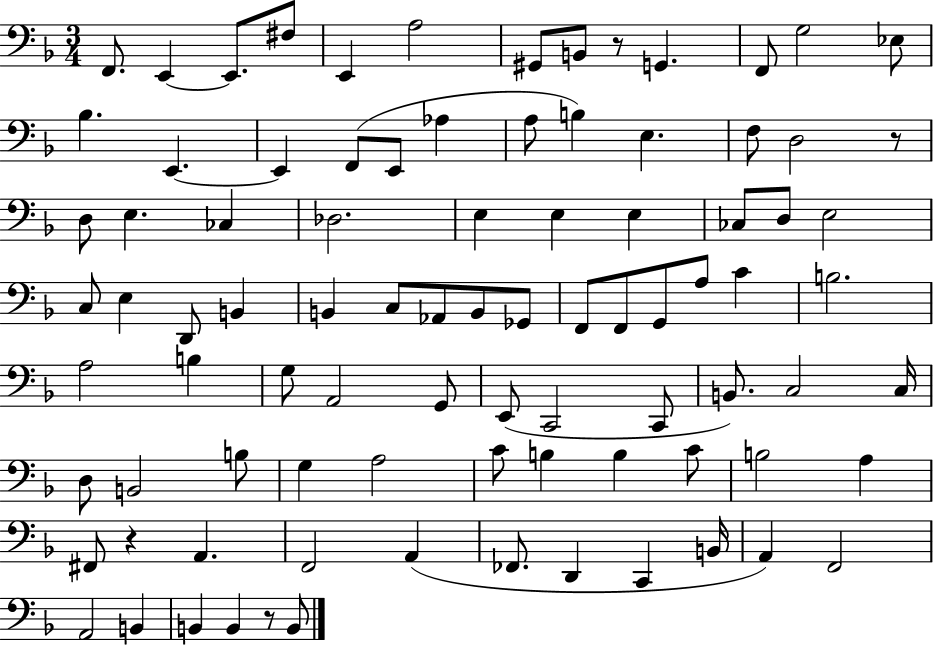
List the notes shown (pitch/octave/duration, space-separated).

F2/e. E2/q E2/e. F#3/e E2/q A3/h G#2/e B2/e R/e G2/q. F2/e G3/h Eb3/e Bb3/q. E2/q. E2/q F2/e E2/e Ab3/q A3/e B3/q E3/q. F3/e D3/h R/e D3/e E3/q. Cb3/q Db3/h. E3/q E3/q E3/q Cb3/e D3/e E3/h C3/e E3/q D2/e B2/q B2/q C3/e Ab2/e B2/e Gb2/e F2/e F2/e G2/e A3/e C4/q B3/h. A3/h B3/q G3/e A2/h G2/e E2/e C2/h C2/e B2/e. C3/h C3/s D3/e B2/h B3/e G3/q A3/h C4/e B3/q B3/q C4/e B3/h A3/q F#2/e R/q A2/q. F2/h A2/q Fb2/e. D2/q C2/q B2/s A2/q F2/h A2/h B2/q B2/q B2/q R/e B2/e